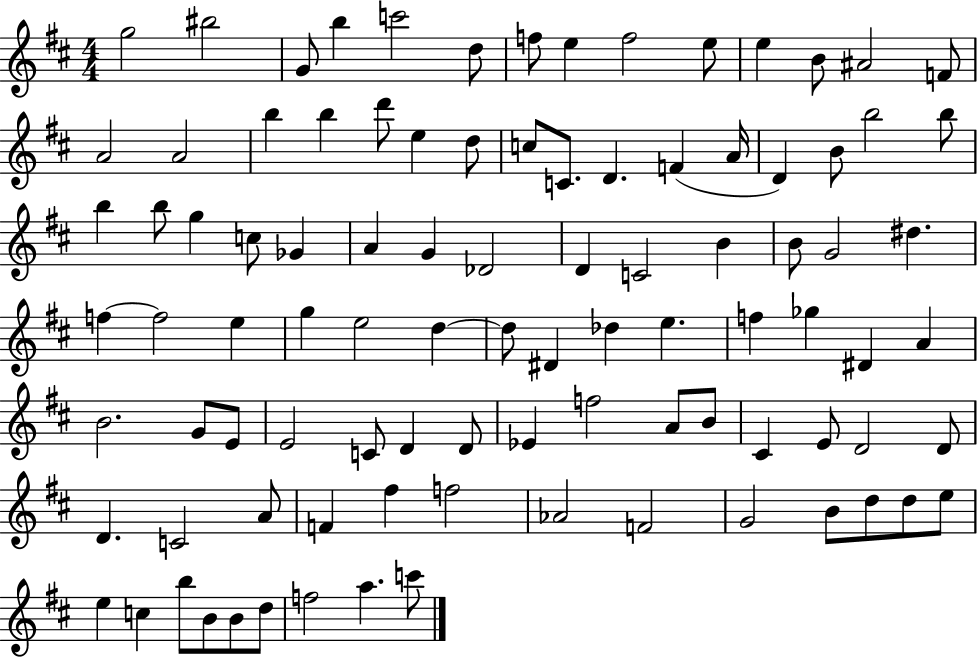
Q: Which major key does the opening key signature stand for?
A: D major